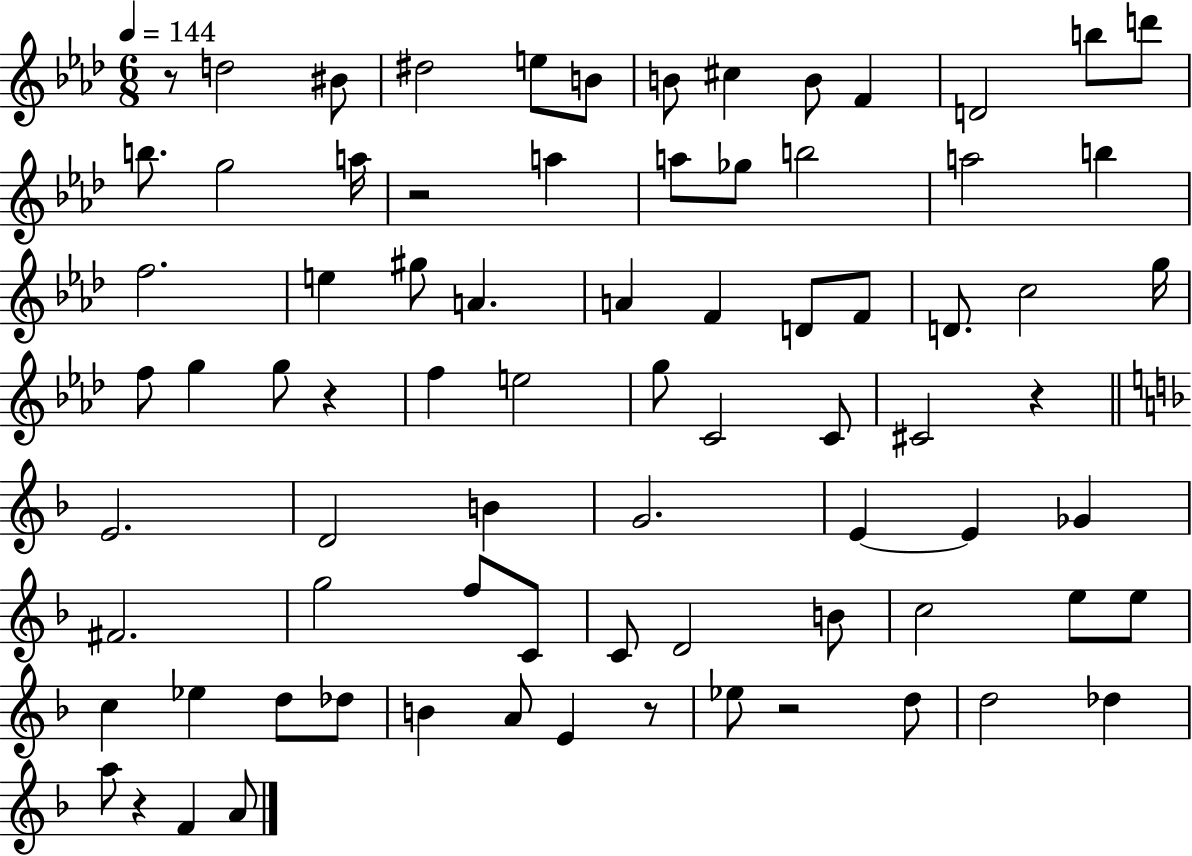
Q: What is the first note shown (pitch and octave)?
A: D5